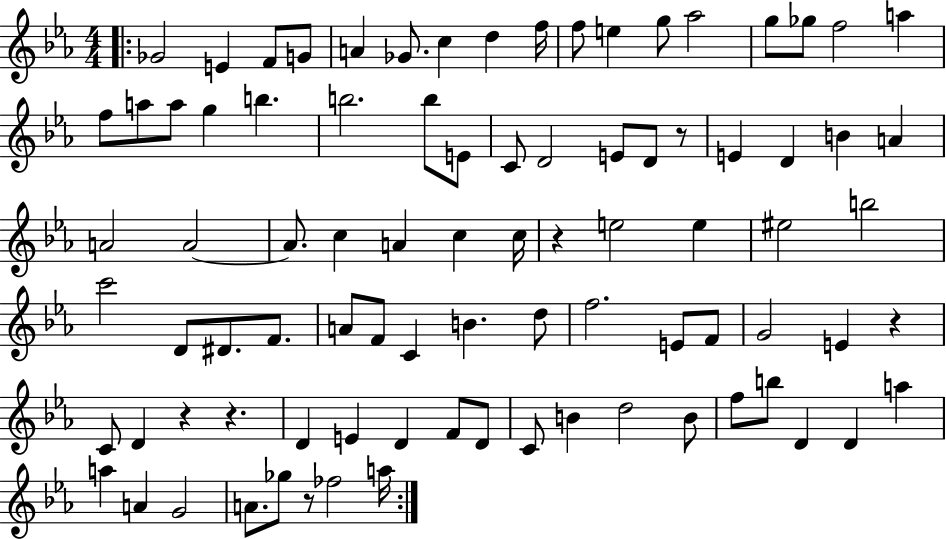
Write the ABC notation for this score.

X:1
T:
M:4/4
L:1/8
K:Eb
|: _G4 =E2 F =G | =A2 _G3/2 c2 d2 f/2 | f =e2 g a4 | g _g f4 =a2 |
f =a =a g2 =b3 | =b6 =b =E | C D4 =E D z | =E2 D2 =B2 =A2 |
=A4 =A4- | =A3/2 c2 =A2 c2 c/2 | z2 =e4 =e2 | ^e4 =b4 |
c'4 D ^D3/2 F3/2 | =A F C2 =B3 d | f6 =E F | G4 =E2 z2 |
C D2 z2 z3 | D2 =E2 D2 F D | C =B2 d4 =B | f =b D2 D2 =a2 |
=a2 =A2 G4 | =A3/2 _g z _f4 =a/2 :|